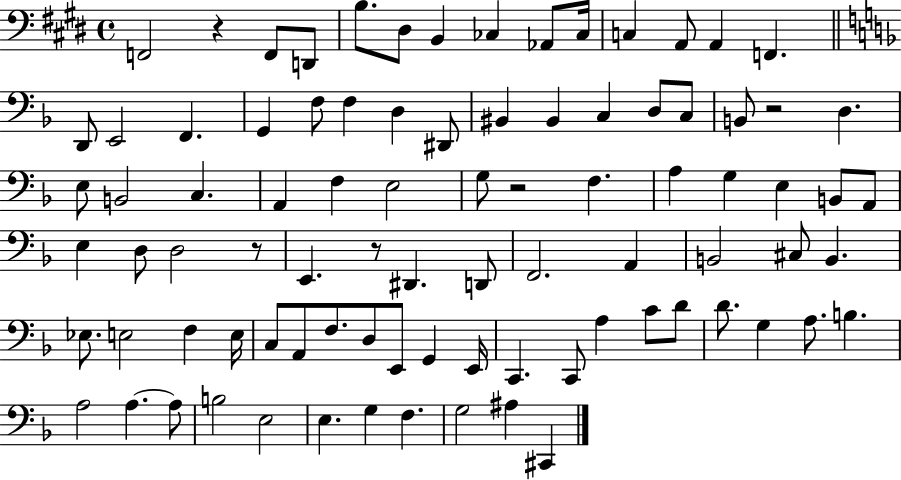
X:1
T:
M:C
L:1/8
K:E clef=bass
=F,,4 z2 =F,, =D,, | B,3/2 D, B,,2 _C,2 _A,, _C,/2 | =C,2 A,, A,,2 =F,,3 ||
K:Dm clef=bass
D,, E,,4 F,,3 | G,,2 F, F,2 D,2 ^D,, | ^B,,2 ^B,,2 C,2 D, C, | =B,, z4 D,3 |
E, =B,,4 C,3 | A,,2 F,2 E,4 | G, z4 F,3 | A,2 G,2 E,2 =B,, A,, |
E,2 D, D,4 z | E,,3 z ^D,,3 =D,, | F,,6 A,,2 | =B,,4 ^C, =B,,3 |
_E,3/2 =E,4 F,2 =E,/2 | C, A,, F,3/2 D, E,, G,,2 E,,/2 | C,,3 C,, A,2 C D | D3/2 G,2 A,3/2 =B,3 |
A,4 A,3- A, | =B,4 E,4 | E,3 G,2 F,3 | G,4 ^A,2 ^C,,2 |]